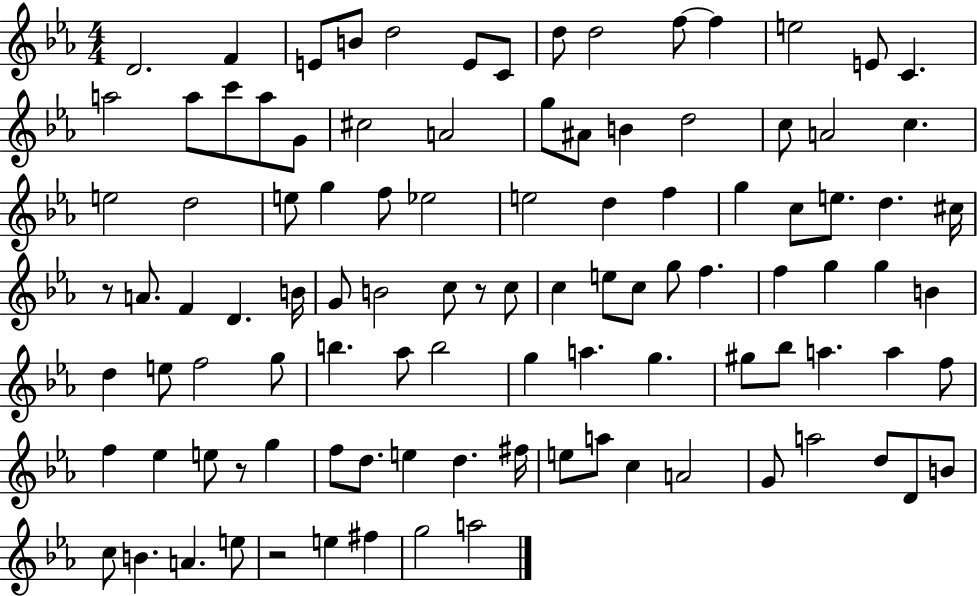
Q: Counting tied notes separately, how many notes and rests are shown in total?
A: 104